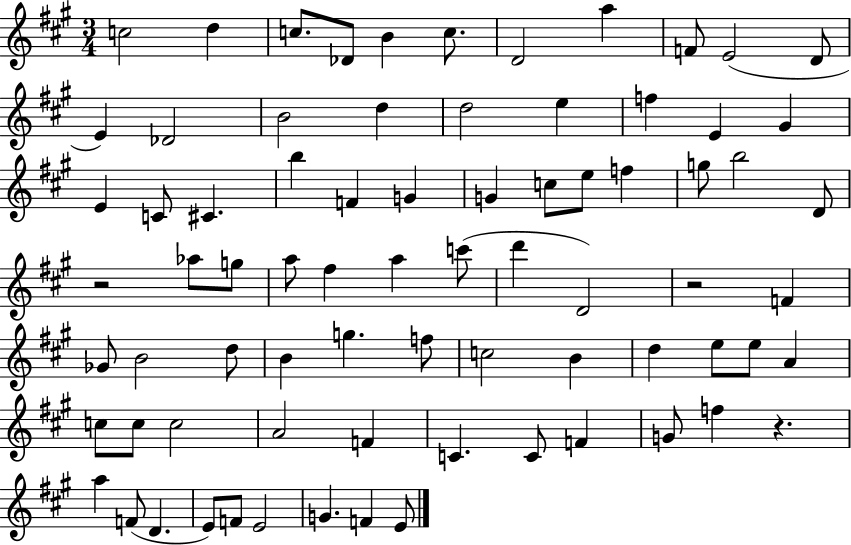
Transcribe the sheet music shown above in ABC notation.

X:1
T:
M:3/4
L:1/8
K:A
=c4 d2 | =c3/2 _D B2 =c3/2 | D4 a2 | =F (E4 D |
E2) _D4 | B4 d2 | d4 e2 | =f2 E2 G2 |
E2 =C ^C3 | b2 =F2 =G2 | =G2 =c e =f2 | =g b4 D |
z4 _a =g | a f2 a2 (=c' | d'2 D4) | z4 =F2 |
_G B4 d | B2 =g3 =f | =c4 B2 | d2 e e A2 |
=c =c =c4 | A4 =F2 | =C3 =C =F2 | =G =f2 z3 |
a2 (=F D3 | E) =F E4 | =G3 =F2 E |]